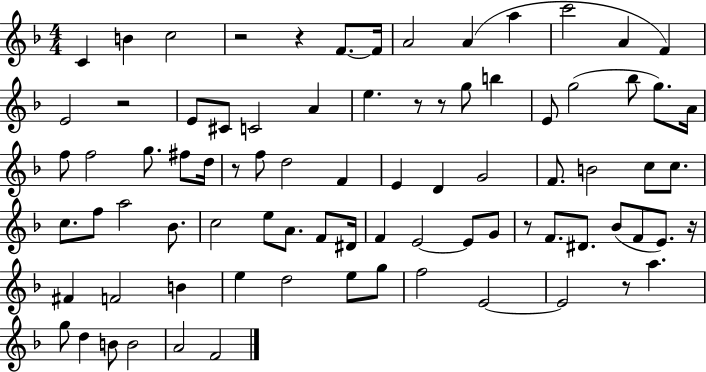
C4/q B4/q C5/h R/h R/q F4/e. F4/s A4/h A4/q A5/q C6/h A4/q F4/q E4/h R/h E4/e C#4/e C4/h A4/q E5/q. R/e R/e G5/e B5/q E4/e G5/h Bb5/e G5/e. A4/s F5/e F5/h G5/e. F#5/e D5/s R/e F5/e D5/h F4/q E4/q D4/q G4/h F4/e. B4/h C5/e C5/e. C5/e. F5/e A5/h Bb4/e. C5/h E5/e A4/e. F4/e D#4/s F4/q E4/h E4/e G4/e R/e F4/e. D#4/e. Bb4/e F4/e E4/e. R/s F#4/q F4/h B4/q E5/q D5/h E5/e G5/e F5/h E4/h E4/h R/e A5/q. G5/e D5/q B4/e B4/h A4/h F4/h